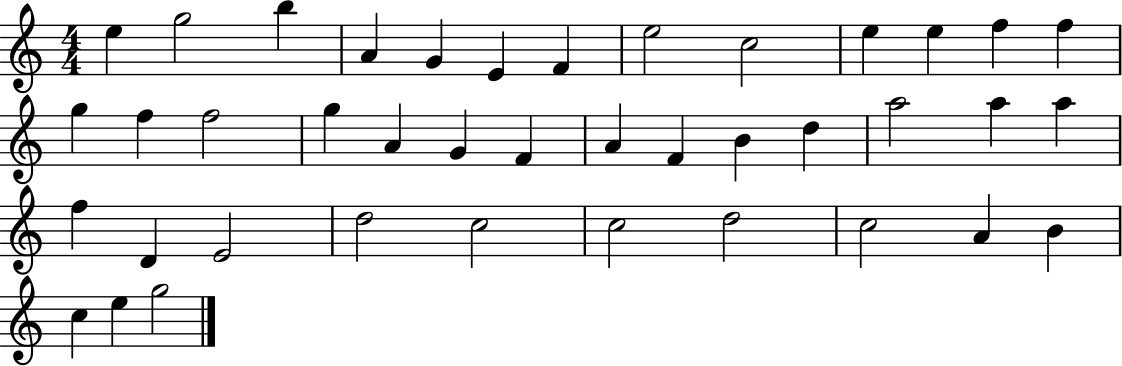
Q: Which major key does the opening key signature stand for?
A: C major